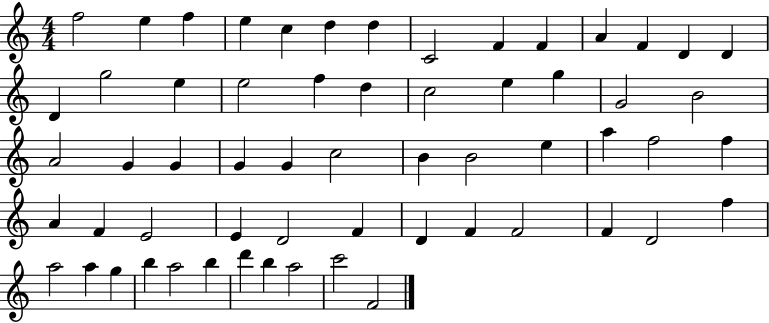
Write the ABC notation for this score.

X:1
T:
M:4/4
L:1/8
K:C
f4 e2 f2 | e2 c2 d2 d2 | C4 F2 F2 | A2 F2 D2 D2 |
D2 g4 e2 | e4 f2 d2 | c4 e2 g2 | G4 B4 |
A4 G2 G2 | G2 G2 c4 | B2 B4 e2 | a2 f4 f2 |
A2 F2 E4 | E2 D4 F2 | D2 F2 F4 | F2 D4 f2 |
a4 a2 g2 | b2 a4 b2 | d'2 b2 a4 | c'4 F4 |]